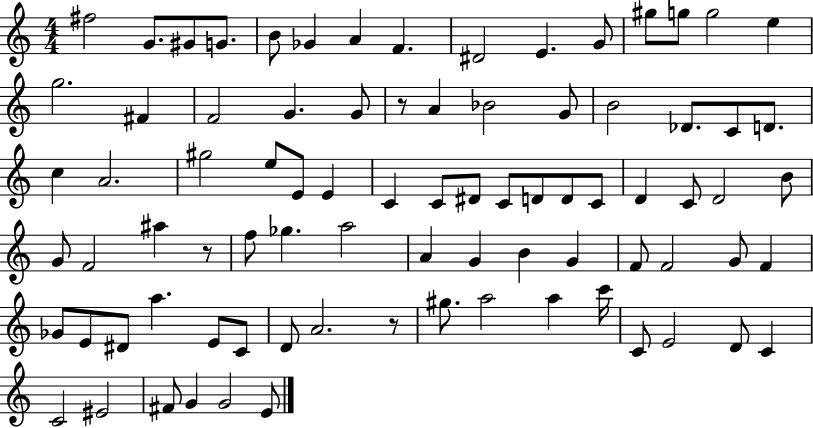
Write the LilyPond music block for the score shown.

{
  \clef treble
  \numericTimeSignature
  \time 4/4
  \key c \major
  fis''2 g'8. gis'8 g'8. | b'8 ges'4 a'4 f'4. | dis'2 e'4. g'8 | gis''8 g''8 g''2 e''4 | \break g''2. fis'4 | f'2 g'4. g'8 | r8 a'4 bes'2 g'8 | b'2 des'8. c'8 d'8. | \break c''4 a'2. | gis''2 e''8 e'8 e'4 | c'4 c'8 dis'8 c'8 d'8 d'8 c'8 | d'4 c'8 d'2 b'8 | \break g'8 f'2 ais''4 r8 | f''8 ges''4. a''2 | a'4 g'4 b'4 g'4 | f'8 f'2 g'8 f'4 | \break ges'8 e'8 dis'8 a''4. e'8 c'8 | d'8 a'2. r8 | gis''8. a''2 a''4 c'''16 | c'8 e'2 d'8 c'4 | \break c'2 eis'2 | fis'8 g'4 g'2 e'8 | \bar "|."
}